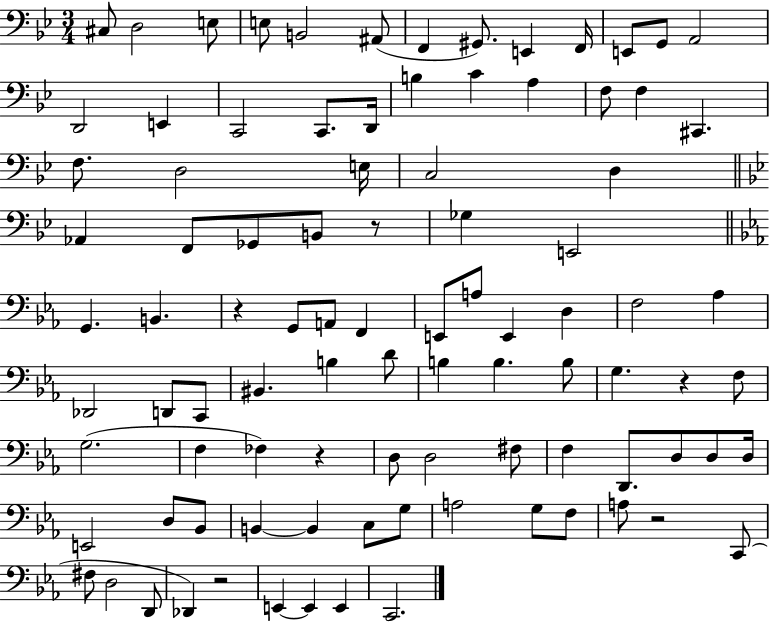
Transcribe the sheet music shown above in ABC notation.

X:1
T:
M:3/4
L:1/8
K:Bb clef=bass
^C, D,4 =E, | =E, =B,,4 (^A,, | F,,2 ^G,,3/2) =E,,2 F,,/2 | =E,, G,, A,,4 |
D,,4 =E,,2 | C,,4 C,,3/2 D,,/2 | =B,2 C2 A,2 | F, F,2 ^C,,3 |
F,3/2 D,4 =E,/2 | C,4 D,2 ||
K:Bb clef=bass
_A,,2 F,, _G,, =B,, z | _G,2 =E,,4 ||
K:Eb clef=bass
G,,3 =B,,3 | z2 G,, =A,, F,,2 | =E,, =A, =E,,2 D,2 | F,4 A,2 |
_D,,4 =D,, C,, | ^B,,3 =B,2 D | =B,2 =B,3 =B, | G,3 z2 F, |
(G,6 | F,2 _F,2) z2 | D, D,4 ^F, | F,2 D,,3/2 D, D, D,/2 |
=E,,4 D, B,, | =B,,2- =B,,2 C, G, | =A,4 G, F, | =A, z4 (C,, |
^F, D,4 D,, | _D,,2) z4 | =E,,2- =E,,2 =E,,2 | C,,6 |]